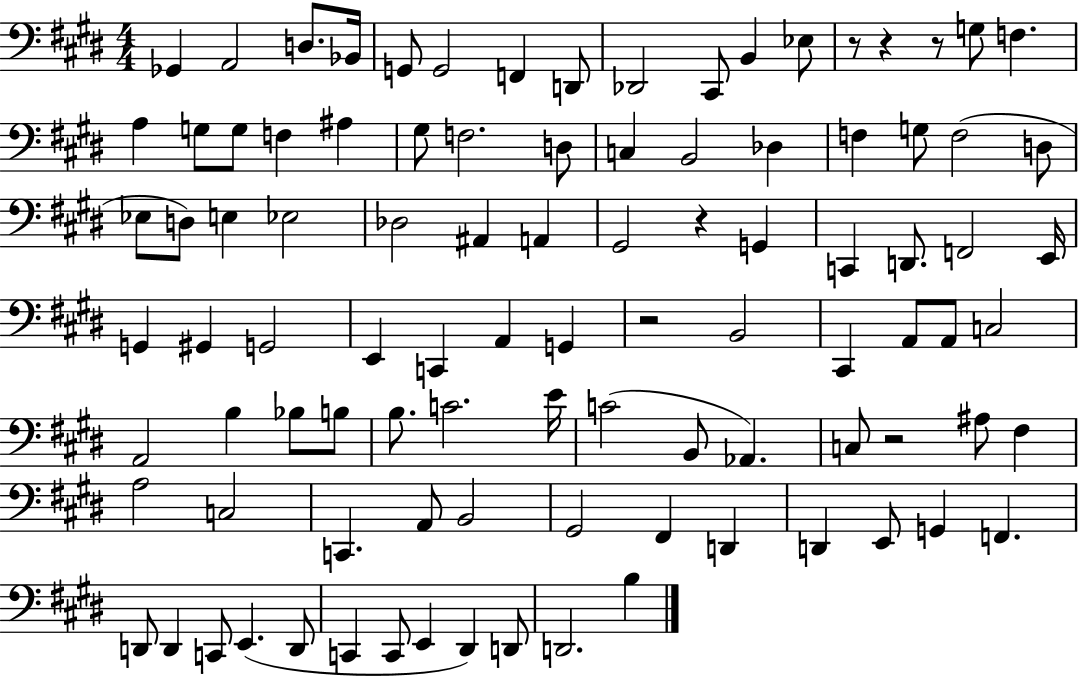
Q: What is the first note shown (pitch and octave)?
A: Gb2